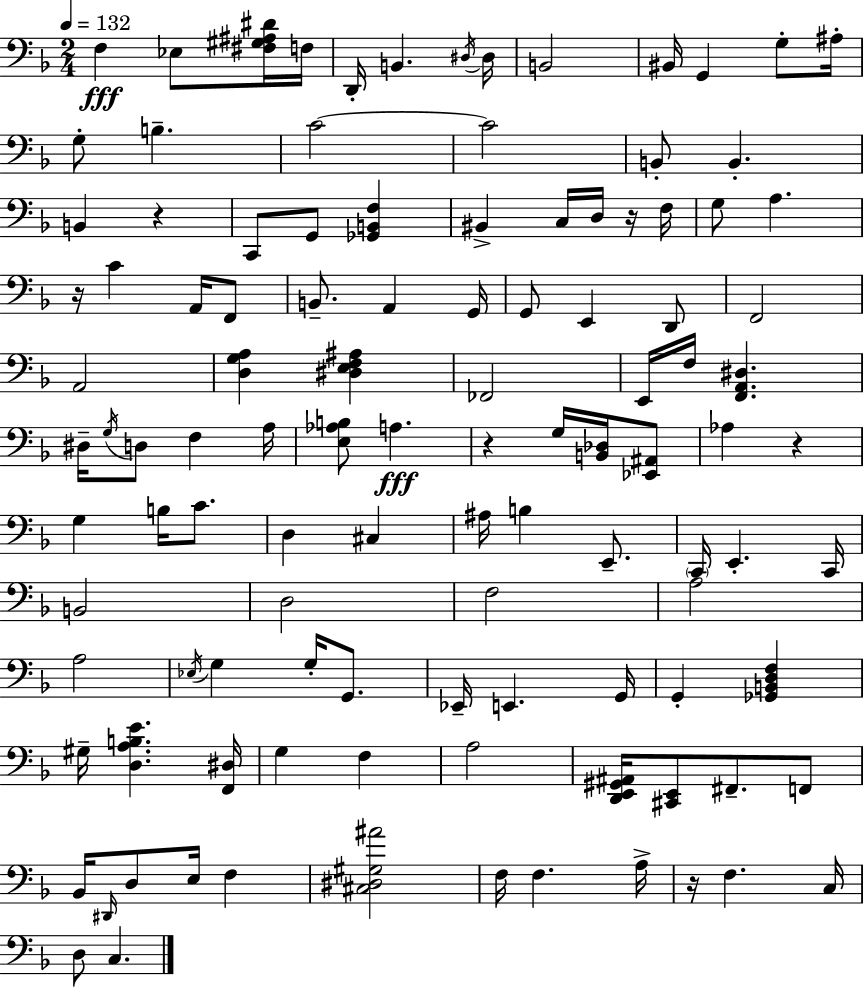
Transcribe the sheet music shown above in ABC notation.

X:1
T:
M:2/4
L:1/8
Q:1/4=132
K:F clef=bass
!fff!F,2 _E, [^F,^G,^A,^D]/2 =F,/2 | .D,,/2 =B,,3 {/^D,/2} ^D,/2 | =B,,4 | ^B,,/2 G,,2 .G, .^A,/2 |
.G, !tenuto!=B,3 | C4- | C4 | .=B,, .=B,,3 |
=B,,2 z2 | C,, G,, [_G,,=B,,F,]2 | !accent!^B,,2 C,/2 D,/2 z/2 F,/2 | G, A,3 |
z/2 C2 A,,/2 F,, | !tenuto!=B,,3/2 A,,2 G,,/2 | G,, E,,2 D,, | F,,4 |
A,,4 | [D,G,A,]2 [^D,E,F,^A,]2 | _F,,4 | E,,/2 F,/2 [F,,A,,^D,]3 |
!tenuto!^D,/2 {/G,/2} =D, F,2 A,/2 | [E,_A,=B,] !fff!=A,3 | z2 G,/2 [=B,,_D,]/2 [_E,,^A,,] | _A,2 z2 |
G,2 =B,/2 C3/2 | D,2 ^C,2 | ^A,/2 =B,2 !tenuto!E,,3/2 | C,,/2 .E,,3 C,,/2 |
=B,,4 | D,4 | F,4 | A,4 |
A,4 | {/_E,/2} G,2 .G,/2 G,,3/2 | !tenuto!_E,,/2 =E,,3 G,,/2 | .G,,2 [_G,,=B,,D,F,]2 |
!tenuto!^G,/2 [D,A,=B,E]3 [F,,^D,]/2 | G,2 F,2 | A,4 | [D,,E,,^G,,^A,,]/2 [^C,,E,,] !tenuto!^F,,3/2 =F,, |
B,,/2 {^D,,/2} =D, E,/2 F,2 | [^C,^D,^G,^A]4 | F,/2 F,3 !accent!A,/2 | z/2 F,3 C,/2 |
D, C,3 |]